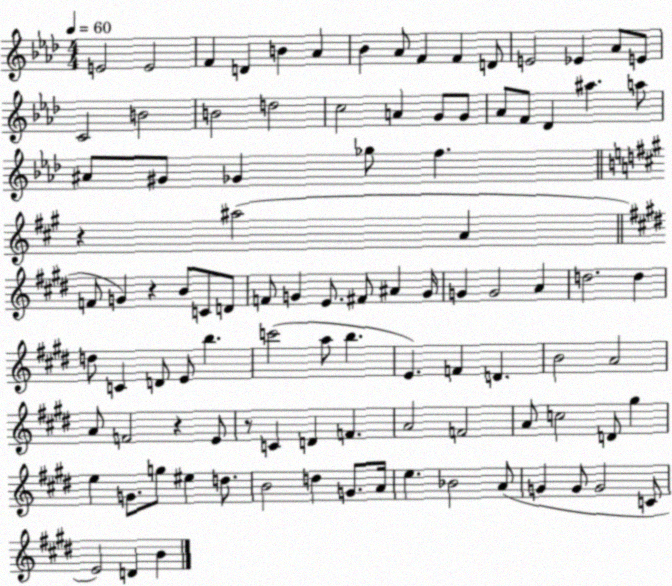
X:1
T:
M:4/4
L:1/8
Q:1/4=60
K:Ab
=E4 =E4 | F2 =D2 =B2 A2 | B2 A F2 F2 =D | =E4 _E2 A =E |
C4 =B4 | =B4 =d4 | c4 =A2 G G | A F D2 ^a3 =a |
^A ^G _G2 _g f3 ||
K:A
z2 (^a4 =A2 ||
K:E
=F =G2) z2 B =C =D | =F =G2 E3/2 ^F ^A2 =G/2 | =G2 =G4 A2 | =d6 =d2 |
=d =C2 =D E b3 | (=c'4 a b3 | E3) =F2 =D3 | B4 A4 |
A =F4 z2 E | z =C2 =D2 =F3 | A4 =F4 | A =c4 =D g2 |
e2 =G3/2 =g ^e2 =d3/2 | B4 =d2 =G3/2 A/2 | e3 _B4 (A | =G2 =G =G4 =C |
E4) =D2 B2 |]